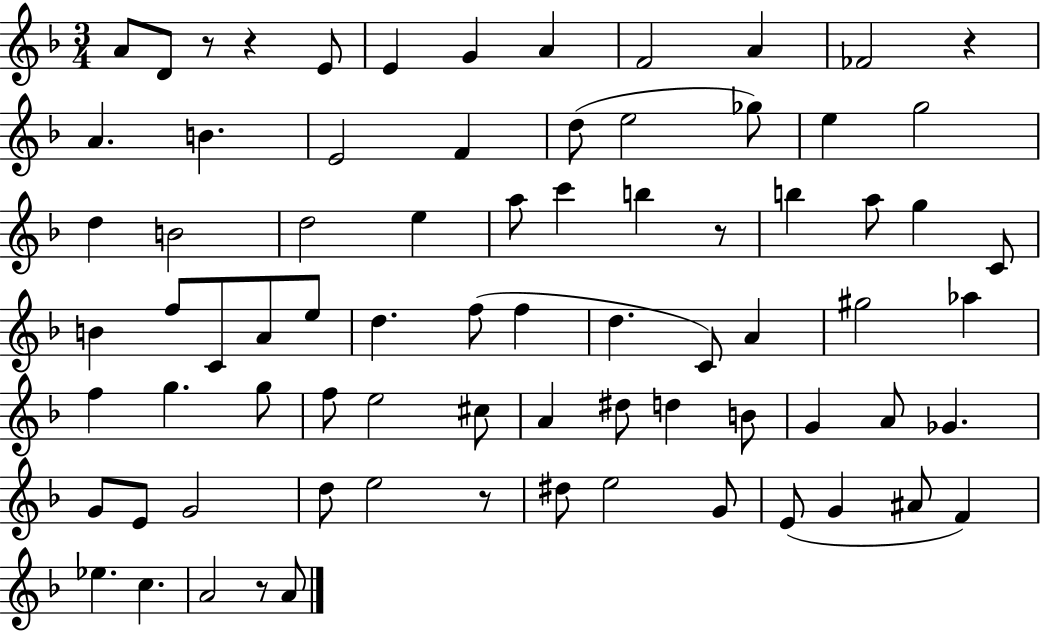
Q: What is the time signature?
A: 3/4